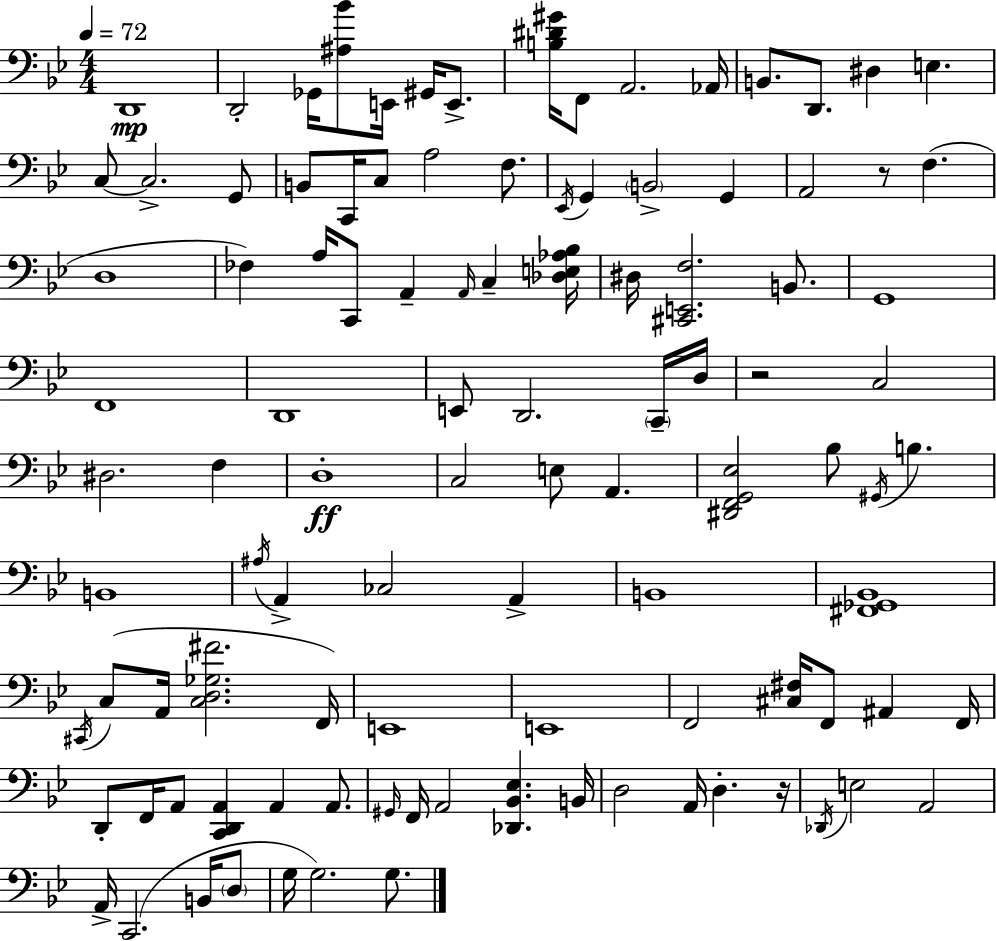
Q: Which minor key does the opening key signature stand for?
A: G minor